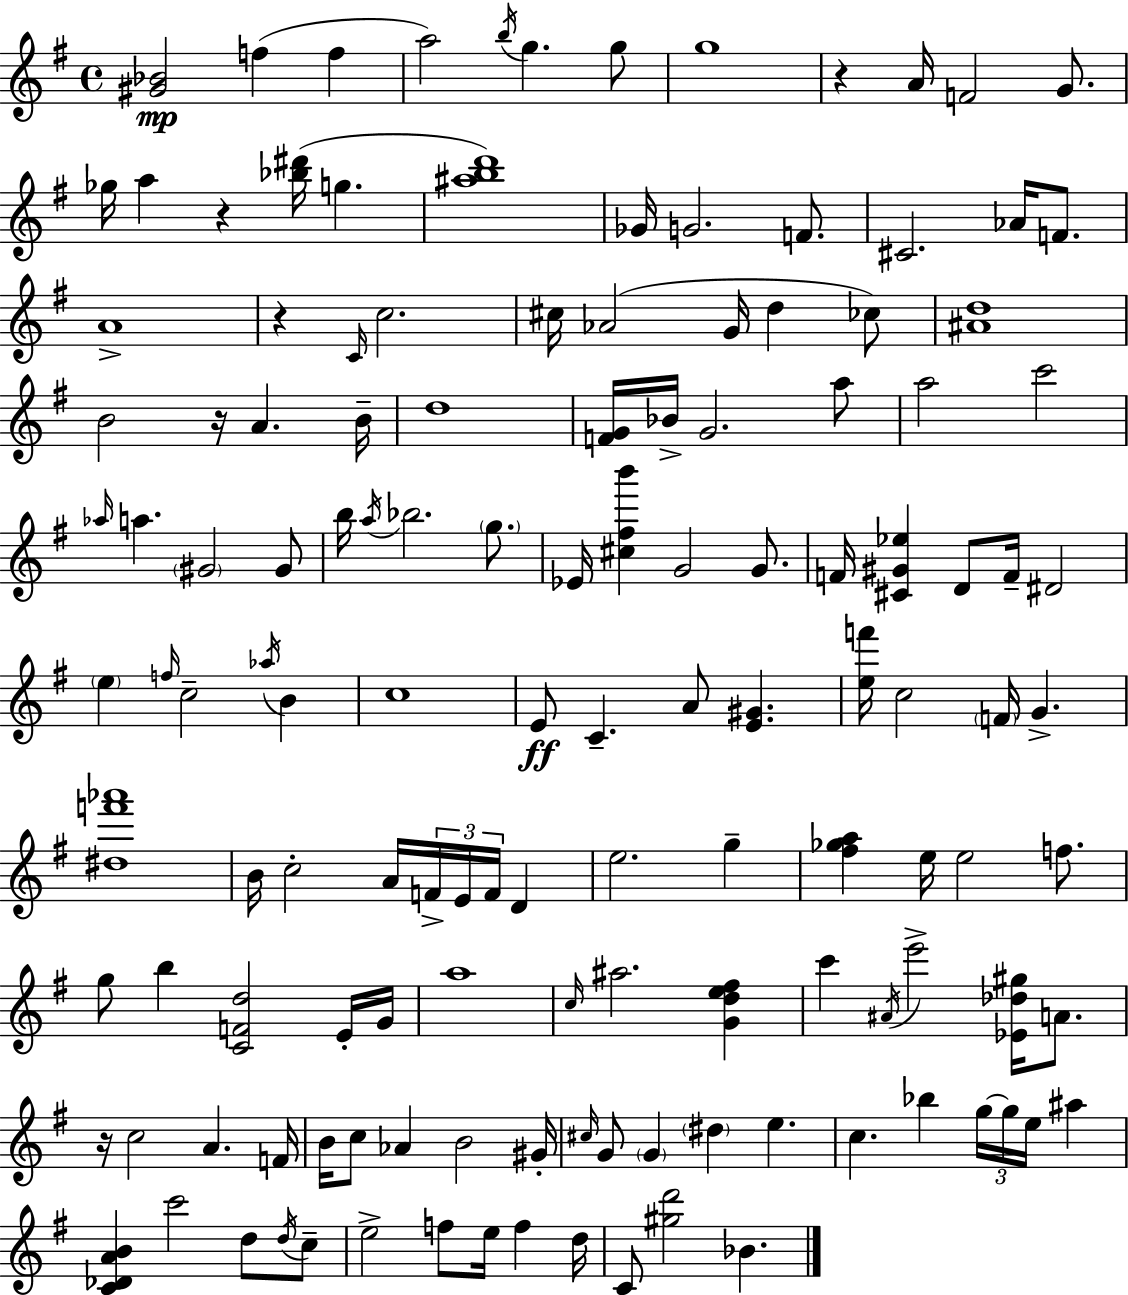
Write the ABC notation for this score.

X:1
T:
M:C
L:1/8
K:Em
!mp![^G_B]4 (=f2 =f2 | a4) {/b/2} g3 g | g8 | z2 A/2 =F4 G3/2 |
_g/2 a2 z2 ([_b^d']/2 =g3 | [^abd']8) | _G/2 =G6 =F3/2 | ^C6 _A/2 =F3/2 |
!accent!A8 | z2 {C/2} c6 | ^c/2 (_A4 G/2 d2 _c) | [^Ad]8 |
B4 z/2 A3 !tenuto!B/2 | d8 | [=FG]/2 !accent!_B/2 G6 a | a4 c'4 |
{_a/2} =a3 ^G4 ^G | b/2 {/a/2} _b6 g3/2 | _E/2 [^cfb']2 G4 G3/2 | =F/2 [^C^G_e]2 D !tenuto!=F/2 ^D4 |
e2 {=f/2} !tenuto!c4 {/_a/2} B2 | c8 | !ff!E !tenuto!C3 A [E^G]3 | [e=f']/2 c4 =F/2 !accent!G3 |
[^d=f'_a']8 | B/2 .c4 A/2 (3!accent!=F/2 E/2 =F/2 D2 | e6 !tenuto!g2 | [f_ga]2 e/2 e4 =f3/2 |
g b2 [C=Fd]4 .E/2 G/2 | a8 | {c/2} ^a6 [Gdef]2 | c'2 {/^A/2} !accent!e'4 [_E_d^g]/2 =A3/2 |
z/2 c4 A3 =F/2 | B/2 c _A2 B4 .^G/2 | {^c/2} G G2 ^d2 e3 | c3 _b2 (3g/2- g/2 e/2 ^a2 |
[C_DAB]2 c'4 =d {/=d/2} !tenuto!c | !accent!e4 =f e/2 =f2 d/2 | C [^gd']4 _B3 |]